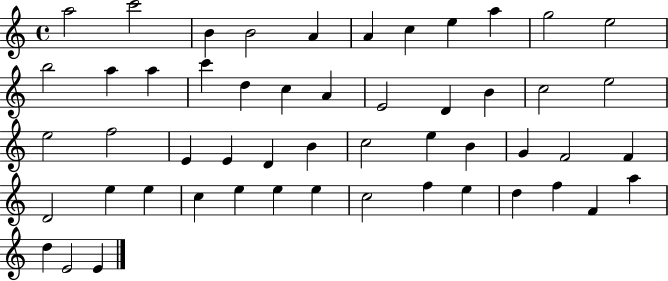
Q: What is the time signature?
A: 4/4